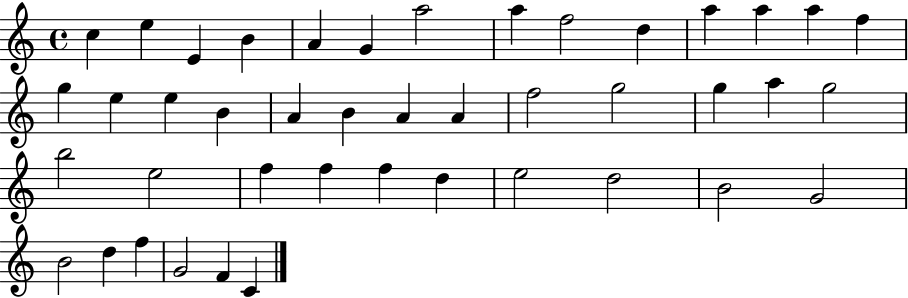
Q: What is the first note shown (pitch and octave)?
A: C5